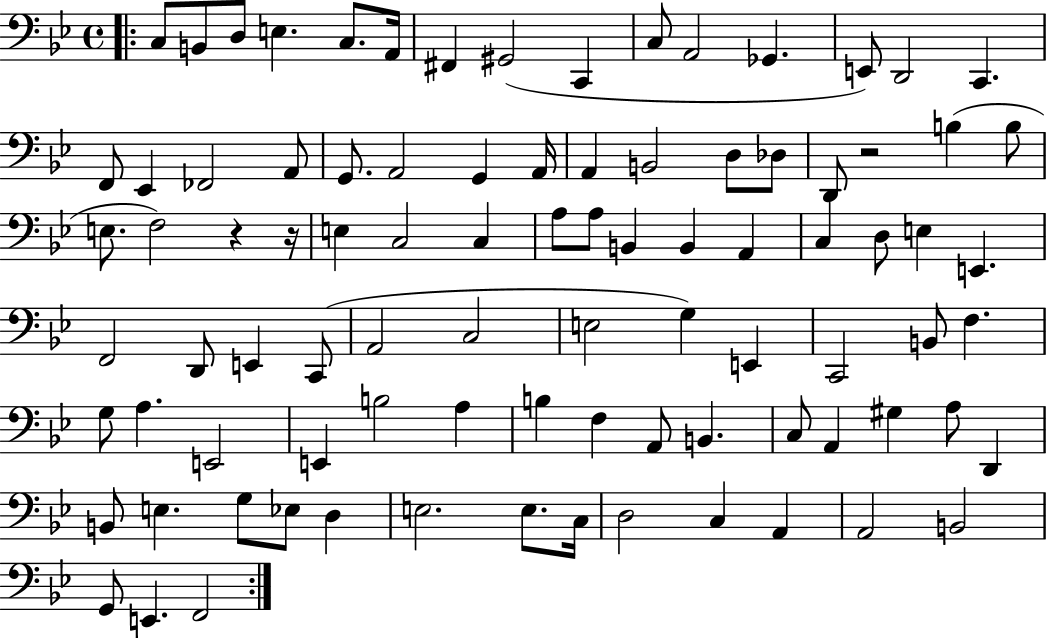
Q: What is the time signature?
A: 4/4